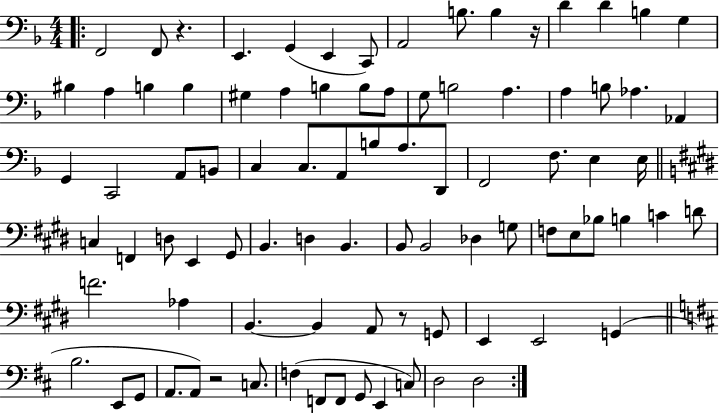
F2/h F2/e R/q. E2/q. G2/q E2/q C2/e A2/h B3/e. B3/q R/s D4/q D4/q B3/q G3/q B#3/q A3/q B3/q B3/q G#3/q A3/q B3/q B3/e A3/e G3/e B3/h A3/q. A3/q B3/e Ab3/q. Ab2/q G2/q C2/h A2/e B2/e C3/q C3/e. A2/e B3/e A3/e. D2/e F2/h F3/e. E3/q E3/s C3/q F2/q D3/e E2/q G#2/e B2/q. D3/q B2/q. B2/e B2/h Db3/q G3/e F3/e E3/e Bb3/e B3/q C4/q D4/e F4/h. Ab3/q B2/q. B2/q A2/e R/e G2/e E2/q E2/h G2/q B3/h. E2/e G2/e A2/e. A2/e R/h C3/e. F3/q F2/e F2/e G2/e E2/q C3/e D3/h D3/h